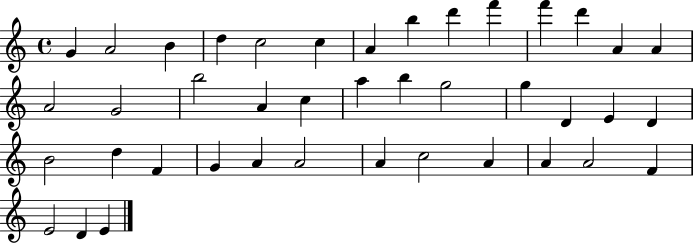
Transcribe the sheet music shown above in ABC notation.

X:1
T:
M:C
L:1/8
K:C
G2 A4 B2 | d2 c4 c2 | A2 b2 d'2 f'2 | f'2 d'2 A2 A2 |
A4 G4 | b4 A2 c2 | a2 b2 g4 | g2 D2 E2 D2 |
B4 d2 F2 | G2 A2 A4 | A2 c4 A2 | A2 A4 F2 |
E4 D2 E2 |]